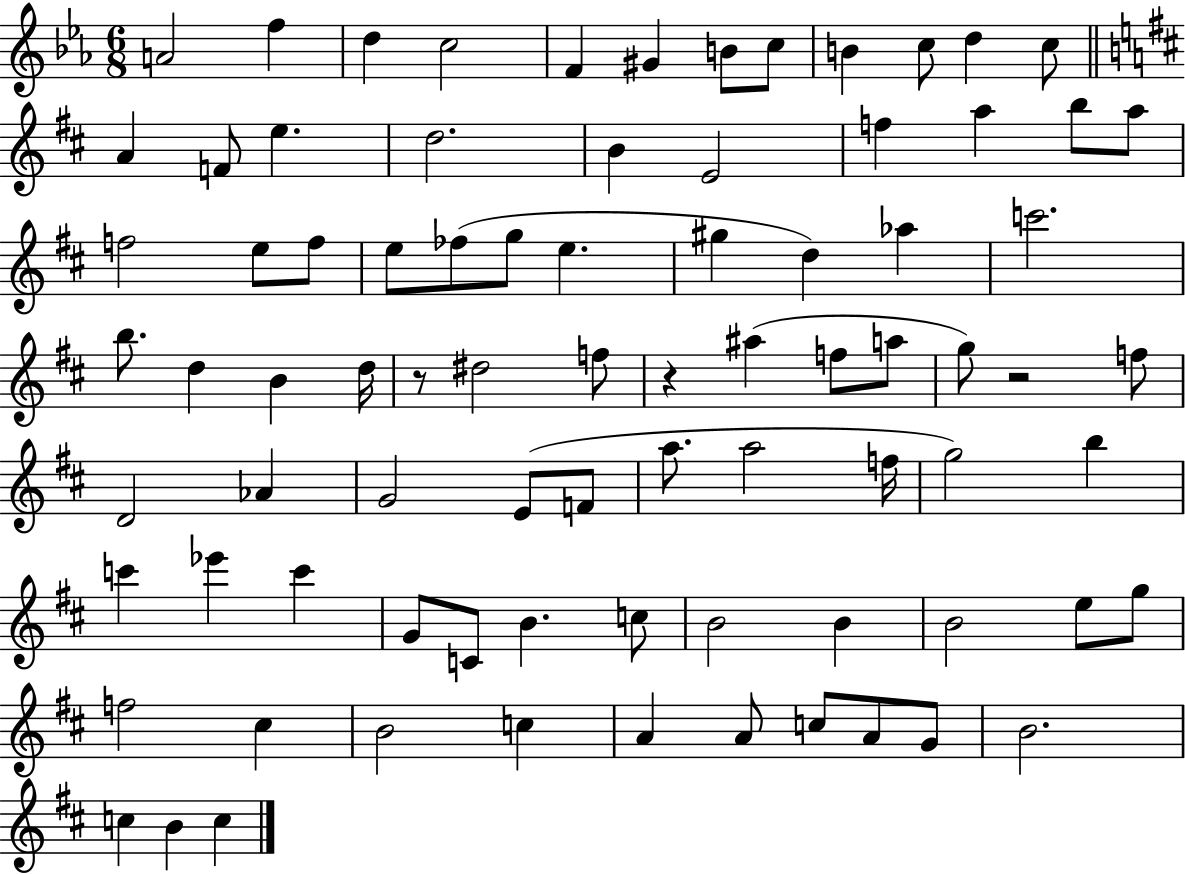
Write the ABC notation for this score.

X:1
T:
M:6/8
L:1/8
K:Eb
=A4 f2 | d2 c4 | F2 ^G2 =B c | =B2 c d2 c ||
K:Bm
A2 =F e3 | d6 | B2 E4 | =f2 a2 b a |
=f4 e =f | e (_f g e3 | ^g2 d2) _a2 | =c'6 |
b3/2 d2 B2 d/2 | z ^d4 =f | z2 (^a2 =f =a | g) z4 =f |
D4 _A2 | G4 (E =F | a3/2 a4 =f/2 | g4) b2 |
=c'2 _e'2 =c'2 | G =C B3 =c | B4 B2 | B4 e g |
=f4 c2 | B4 =c2 | A2 A =c A G | B6 |
=c2 B2 =c2 |]